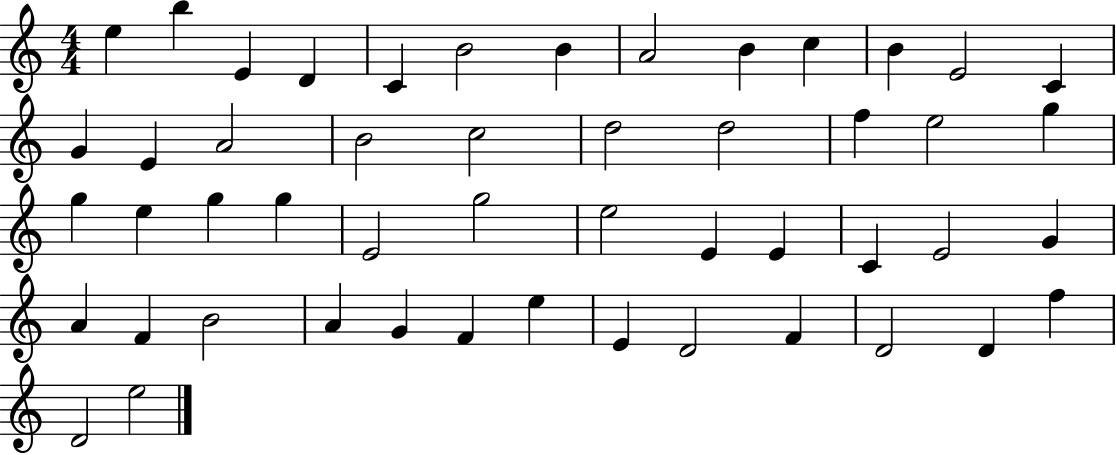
E5/q B5/q E4/q D4/q C4/q B4/h B4/q A4/h B4/q C5/q B4/q E4/h C4/q G4/q E4/q A4/h B4/h C5/h D5/h D5/h F5/q E5/h G5/q G5/q E5/q G5/q G5/q E4/h G5/h E5/h E4/q E4/q C4/q E4/h G4/q A4/q F4/q B4/h A4/q G4/q F4/q E5/q E4/q D4/h F4/q D4/h D4/q F5/q D4/h E5/h